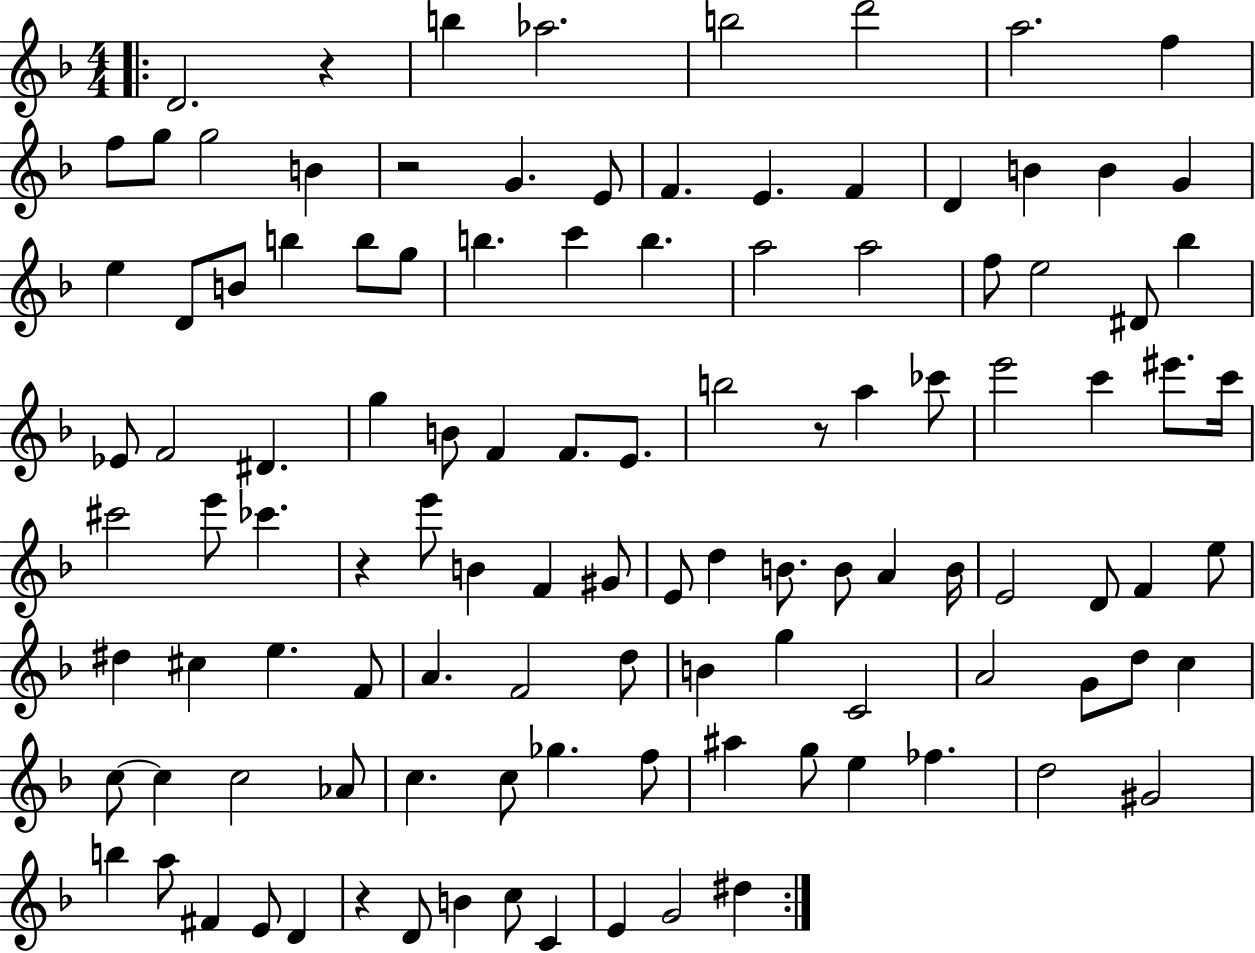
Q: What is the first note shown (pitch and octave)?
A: D4